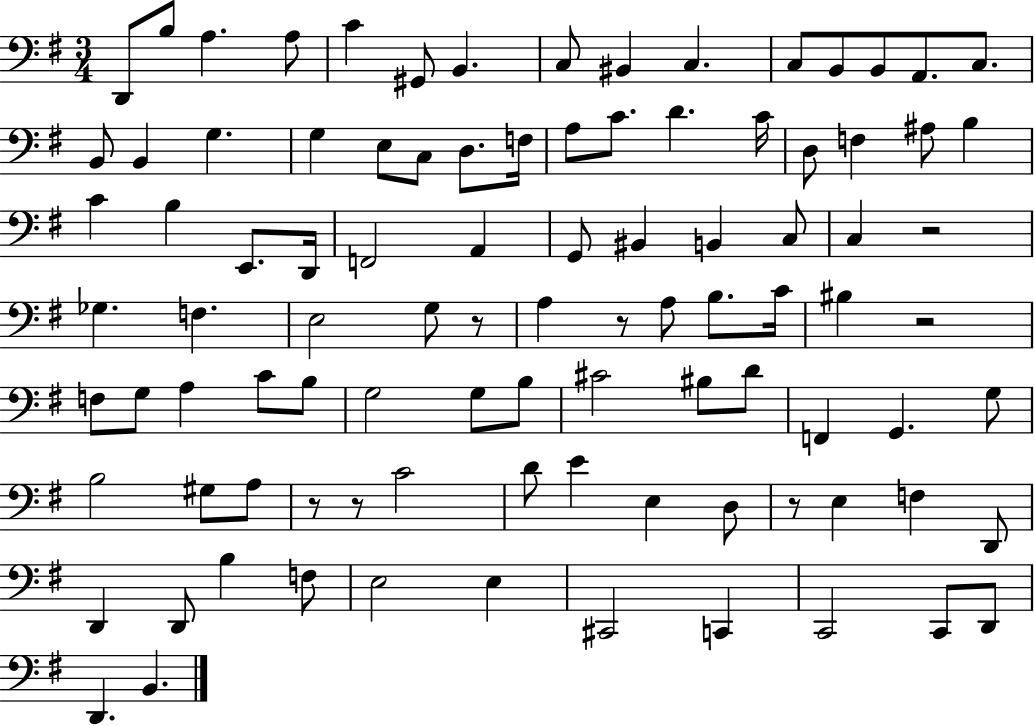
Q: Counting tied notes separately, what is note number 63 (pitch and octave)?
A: F2